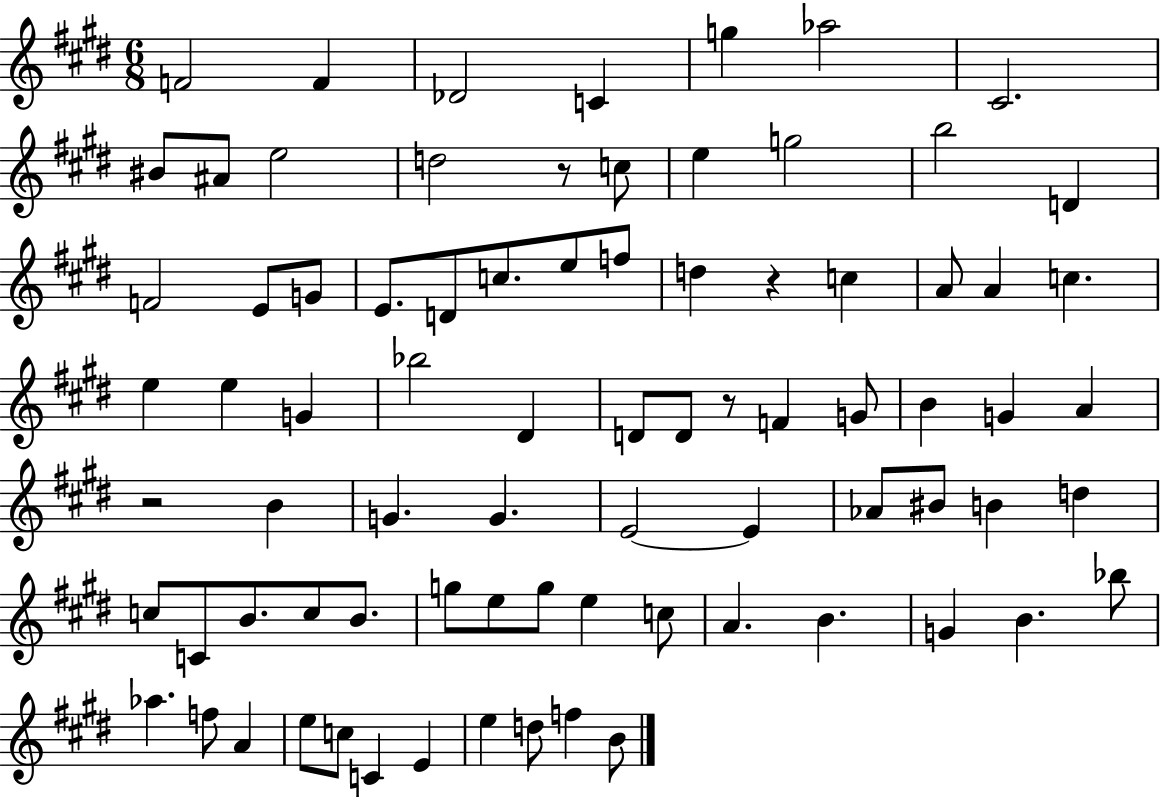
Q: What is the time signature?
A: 6/8